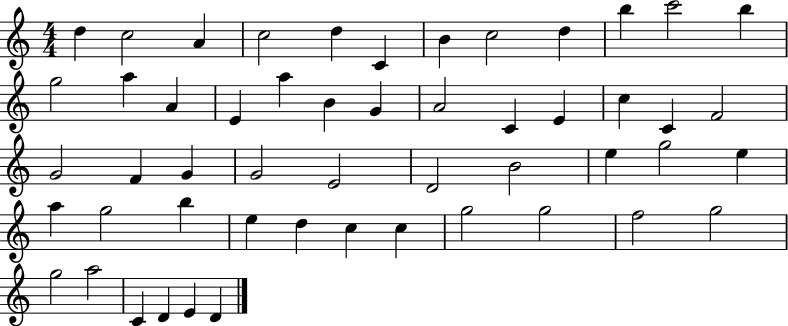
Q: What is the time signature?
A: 4/4